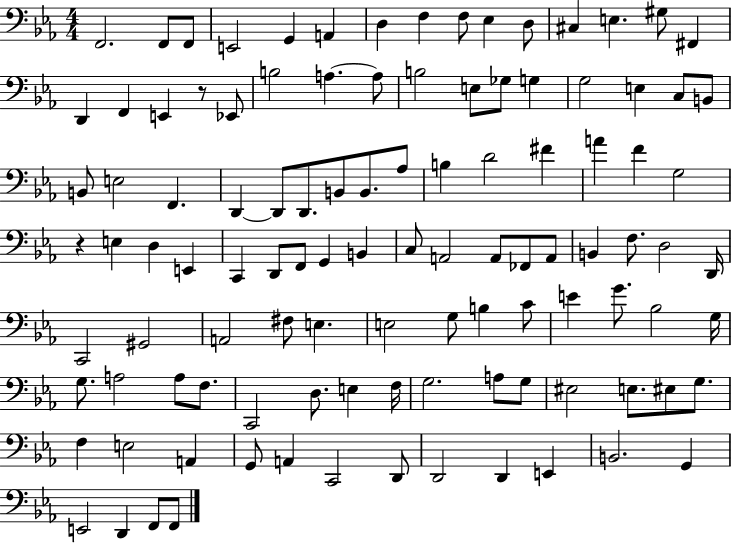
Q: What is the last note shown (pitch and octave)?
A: F2